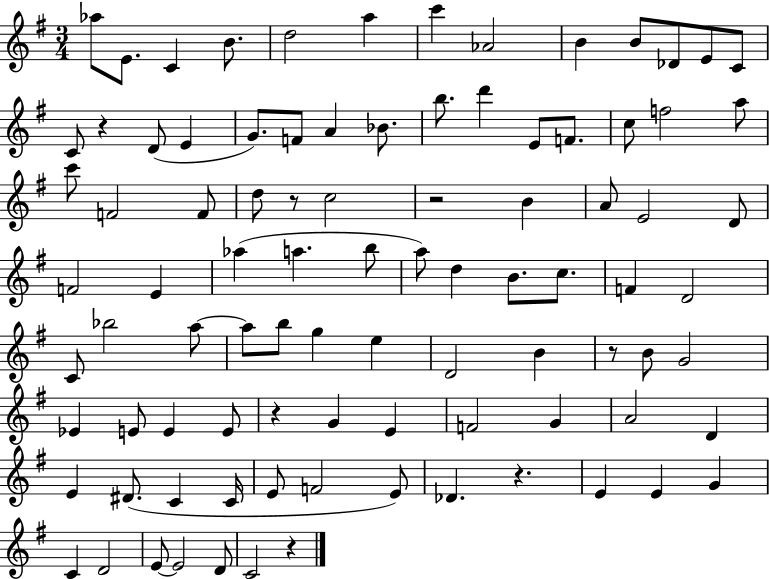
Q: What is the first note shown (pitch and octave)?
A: Ab5